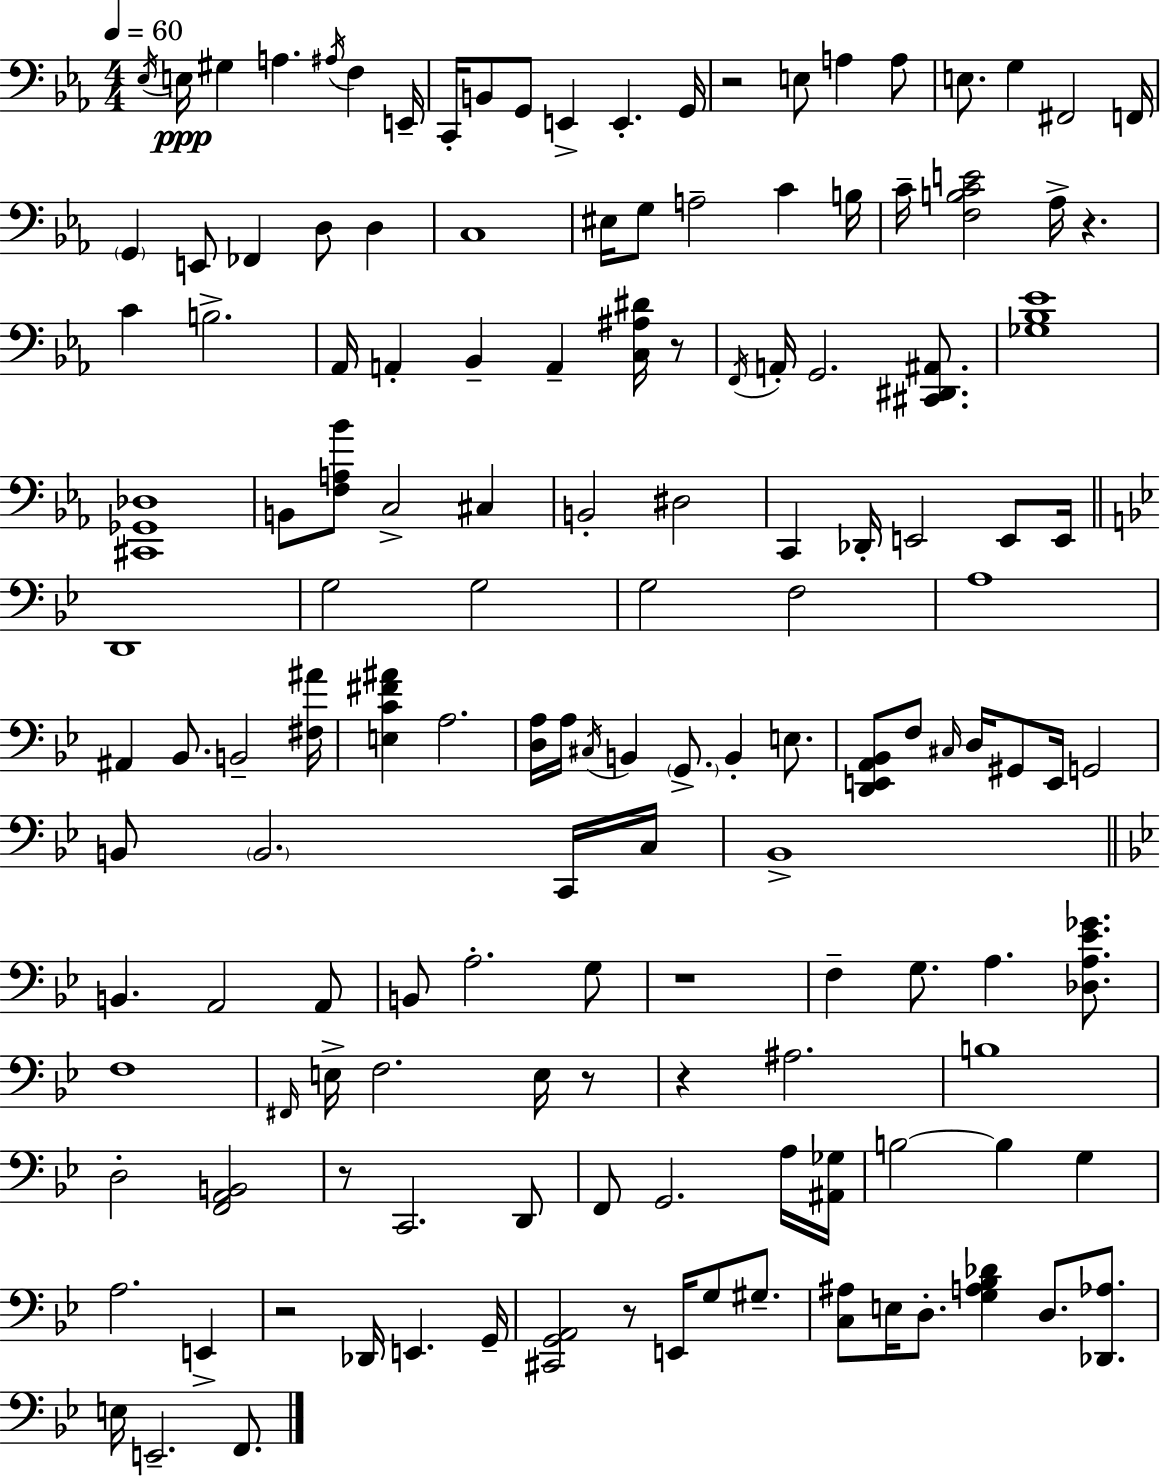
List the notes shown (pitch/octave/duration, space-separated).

{Eb3/s} E3/s G#3/q A3/q. {A#3/s} F3/q E2/s C2/s B2/e G2/e E2/q E2/q. G2/s R/h E3/e A3/q A3/e E3/e. G3/q F#2/h F2/s G2/q E2/e Fb2/q D3/e D3/q C3/w E#3/s G3/e A3/h C4/q B3/s C4/s [F3,B3,C4,E4]/h Ab3/s R/q. C4/q B3/h. Ab2/s A2/q Bb2/q A2/q [C3,A#3,D#4]/s R/e {F2/s} A2/s G2/h. [C#2,D#2,A#2]/e. [Gb3,Bb3,Eb4]/w [C#2,Gb2,Db3]/w B2/e [F3,A3,Bb4]/e C3/h C#3/q B2/h D#3/h C2/q Db2/s E2/h E2/e E2/s D2/w G3/h G3/h G3/h F3/h A3/w A#2/q Bb2/e. B2/h [F#3,A#4]/s [E3,C4,F#4,A#4]/q A3/h. [D3,A3]/s A3/s {C#3/s} B2/q G2/e. B2/q E3/e. [D2,E2,A2,Bb2]/e F3/e {C#3/s} D3/s G#2/e E2/s G2/h B2/e B2/h. C2/s C3/s Bb2/w B2/q. A2/h A2/e B2/e A3/h. G3/e R/w F3/q G3/e. A3/q. [Db3,A3,Eb4,Gb4]/e. F3/w {F#2/s} E3/s F3/h. E3/s R/e R/q A#3/h. B3/w D3/h [F2,A2,B2]/h R/e C2/h. D2/e F2/e G2/h. A3/s [A#2,Gb3]/s B3/h B3/q G3/q A3/h. E2/q R/h Db2/s E2/q. G2/s [C#2,G2,A2]/h R/e E2/s G3/e G#3/e. [C3,A#3]/e E3/s D3/e. [G3,A3,Bb3,Db4]/q D3/e. [Db2,Ab3]/e. E3/s E2/h. F2/e.